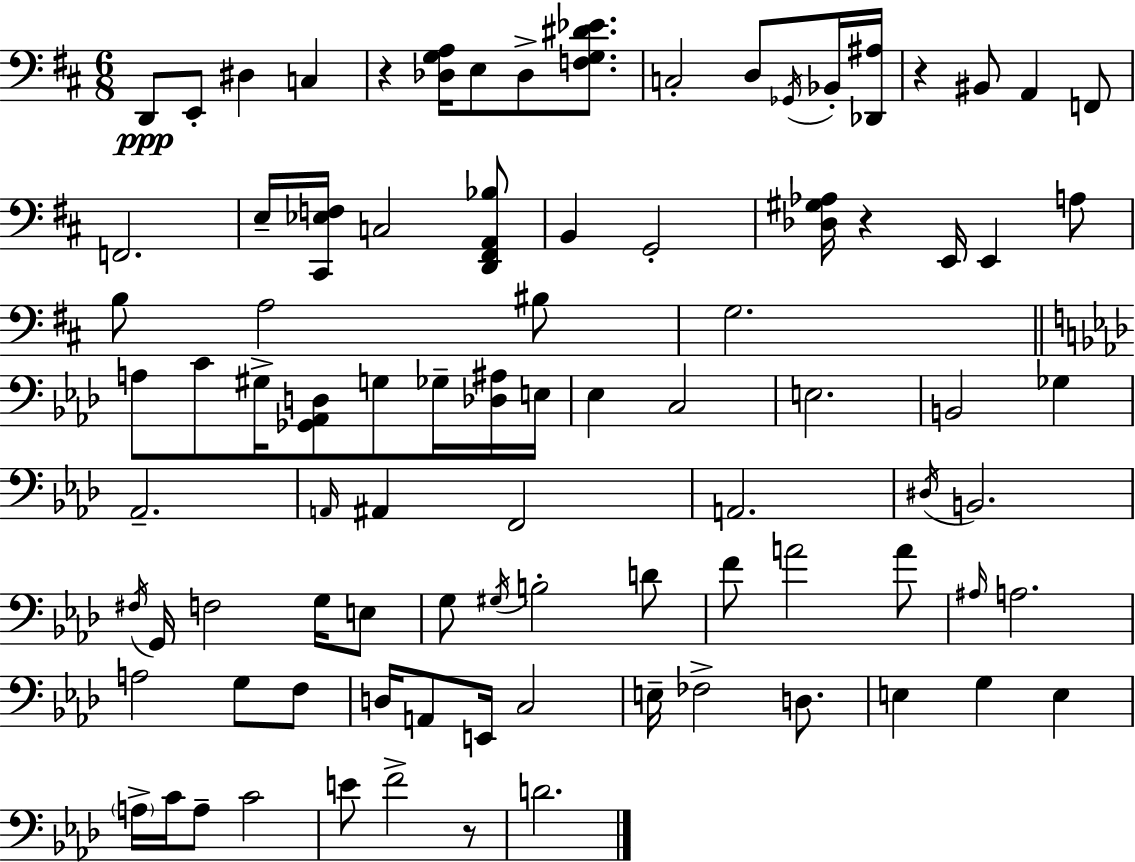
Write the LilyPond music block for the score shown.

{
  \clef bass
  \numericTimeSignature
  \time 6/8
  \key d \major
  d,8\ppp e,8-. dis4 c4 | r4 <des g a>16 e8 des8-> <f g dis' ees'>8. | c2-. d8 \acciaccatura { ges,16 } bes,16-. <des, ais>16 | r4 bis,8 a,4 f,8 | \break f,2. | e16-- <cis, ees f>16 c2 <d, fis, a, bes>8 | b,4 g,2-. | <des gis aes>16 r4 e,16 e,4 a8 | \break b8 a2 bis8 | g2. | \bar "||" \break \key aes \major a8 c'8 gis16-> <ges, aes, d>8 g8 ges16-- <des ais>16 e16 | ees4 c2 | e2. | b,2 ges4 | \break aes,2.-- | \grace { a,16 } ais,4 f,2 | a,2. | \acciaccatura { dis16 } b,2. | \break \acciaccatura { fis16 } g,16 f2 g16 e8 | g8 \acciaccatura { gis16 } b2-. d'8 | f'8 a'2 a'8 | \grace { ais16 } a2. | \break a2 g8 f8 | d16 a,8 e,16 c2 | e16-- fes2-> d8. | e4 g4 e4 | \break \parenthesize a16-> c'16 a8-- c'2 | e'8 f'2-> r8 | d'2. | \bar "|."
}